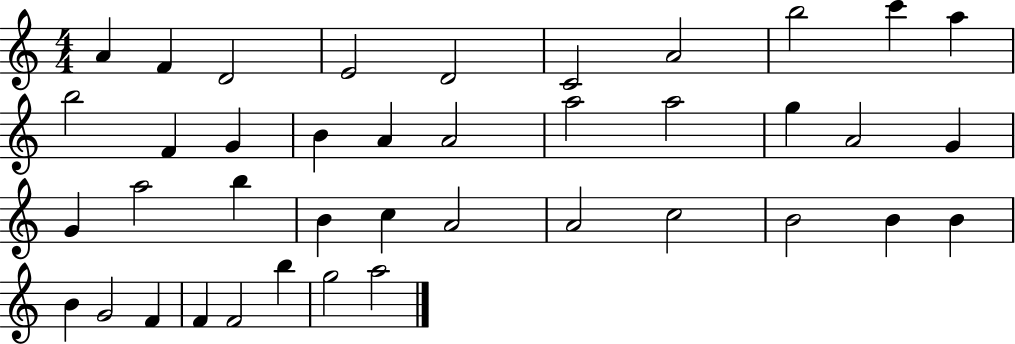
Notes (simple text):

A4/q F4/q D4/h E4/h D4/h C4/h A4/h B5/h C6/q A5/q B5/h F4/q G4/q B4/q A4/q A4/h A5/h A5/h G5/q A4/h G4/q G4/q A5/h B5/q B4/q C5/q A4/h A4/h C5/h B4/h B4/q B4/q B4/q G4/h F4/q F4/q F4/h B5/q G5/h A5/h